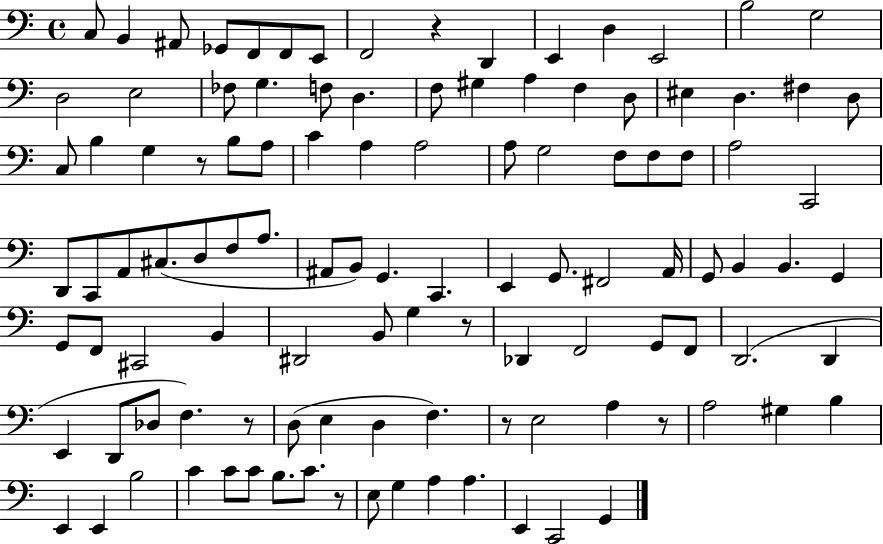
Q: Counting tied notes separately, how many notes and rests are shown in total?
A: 111